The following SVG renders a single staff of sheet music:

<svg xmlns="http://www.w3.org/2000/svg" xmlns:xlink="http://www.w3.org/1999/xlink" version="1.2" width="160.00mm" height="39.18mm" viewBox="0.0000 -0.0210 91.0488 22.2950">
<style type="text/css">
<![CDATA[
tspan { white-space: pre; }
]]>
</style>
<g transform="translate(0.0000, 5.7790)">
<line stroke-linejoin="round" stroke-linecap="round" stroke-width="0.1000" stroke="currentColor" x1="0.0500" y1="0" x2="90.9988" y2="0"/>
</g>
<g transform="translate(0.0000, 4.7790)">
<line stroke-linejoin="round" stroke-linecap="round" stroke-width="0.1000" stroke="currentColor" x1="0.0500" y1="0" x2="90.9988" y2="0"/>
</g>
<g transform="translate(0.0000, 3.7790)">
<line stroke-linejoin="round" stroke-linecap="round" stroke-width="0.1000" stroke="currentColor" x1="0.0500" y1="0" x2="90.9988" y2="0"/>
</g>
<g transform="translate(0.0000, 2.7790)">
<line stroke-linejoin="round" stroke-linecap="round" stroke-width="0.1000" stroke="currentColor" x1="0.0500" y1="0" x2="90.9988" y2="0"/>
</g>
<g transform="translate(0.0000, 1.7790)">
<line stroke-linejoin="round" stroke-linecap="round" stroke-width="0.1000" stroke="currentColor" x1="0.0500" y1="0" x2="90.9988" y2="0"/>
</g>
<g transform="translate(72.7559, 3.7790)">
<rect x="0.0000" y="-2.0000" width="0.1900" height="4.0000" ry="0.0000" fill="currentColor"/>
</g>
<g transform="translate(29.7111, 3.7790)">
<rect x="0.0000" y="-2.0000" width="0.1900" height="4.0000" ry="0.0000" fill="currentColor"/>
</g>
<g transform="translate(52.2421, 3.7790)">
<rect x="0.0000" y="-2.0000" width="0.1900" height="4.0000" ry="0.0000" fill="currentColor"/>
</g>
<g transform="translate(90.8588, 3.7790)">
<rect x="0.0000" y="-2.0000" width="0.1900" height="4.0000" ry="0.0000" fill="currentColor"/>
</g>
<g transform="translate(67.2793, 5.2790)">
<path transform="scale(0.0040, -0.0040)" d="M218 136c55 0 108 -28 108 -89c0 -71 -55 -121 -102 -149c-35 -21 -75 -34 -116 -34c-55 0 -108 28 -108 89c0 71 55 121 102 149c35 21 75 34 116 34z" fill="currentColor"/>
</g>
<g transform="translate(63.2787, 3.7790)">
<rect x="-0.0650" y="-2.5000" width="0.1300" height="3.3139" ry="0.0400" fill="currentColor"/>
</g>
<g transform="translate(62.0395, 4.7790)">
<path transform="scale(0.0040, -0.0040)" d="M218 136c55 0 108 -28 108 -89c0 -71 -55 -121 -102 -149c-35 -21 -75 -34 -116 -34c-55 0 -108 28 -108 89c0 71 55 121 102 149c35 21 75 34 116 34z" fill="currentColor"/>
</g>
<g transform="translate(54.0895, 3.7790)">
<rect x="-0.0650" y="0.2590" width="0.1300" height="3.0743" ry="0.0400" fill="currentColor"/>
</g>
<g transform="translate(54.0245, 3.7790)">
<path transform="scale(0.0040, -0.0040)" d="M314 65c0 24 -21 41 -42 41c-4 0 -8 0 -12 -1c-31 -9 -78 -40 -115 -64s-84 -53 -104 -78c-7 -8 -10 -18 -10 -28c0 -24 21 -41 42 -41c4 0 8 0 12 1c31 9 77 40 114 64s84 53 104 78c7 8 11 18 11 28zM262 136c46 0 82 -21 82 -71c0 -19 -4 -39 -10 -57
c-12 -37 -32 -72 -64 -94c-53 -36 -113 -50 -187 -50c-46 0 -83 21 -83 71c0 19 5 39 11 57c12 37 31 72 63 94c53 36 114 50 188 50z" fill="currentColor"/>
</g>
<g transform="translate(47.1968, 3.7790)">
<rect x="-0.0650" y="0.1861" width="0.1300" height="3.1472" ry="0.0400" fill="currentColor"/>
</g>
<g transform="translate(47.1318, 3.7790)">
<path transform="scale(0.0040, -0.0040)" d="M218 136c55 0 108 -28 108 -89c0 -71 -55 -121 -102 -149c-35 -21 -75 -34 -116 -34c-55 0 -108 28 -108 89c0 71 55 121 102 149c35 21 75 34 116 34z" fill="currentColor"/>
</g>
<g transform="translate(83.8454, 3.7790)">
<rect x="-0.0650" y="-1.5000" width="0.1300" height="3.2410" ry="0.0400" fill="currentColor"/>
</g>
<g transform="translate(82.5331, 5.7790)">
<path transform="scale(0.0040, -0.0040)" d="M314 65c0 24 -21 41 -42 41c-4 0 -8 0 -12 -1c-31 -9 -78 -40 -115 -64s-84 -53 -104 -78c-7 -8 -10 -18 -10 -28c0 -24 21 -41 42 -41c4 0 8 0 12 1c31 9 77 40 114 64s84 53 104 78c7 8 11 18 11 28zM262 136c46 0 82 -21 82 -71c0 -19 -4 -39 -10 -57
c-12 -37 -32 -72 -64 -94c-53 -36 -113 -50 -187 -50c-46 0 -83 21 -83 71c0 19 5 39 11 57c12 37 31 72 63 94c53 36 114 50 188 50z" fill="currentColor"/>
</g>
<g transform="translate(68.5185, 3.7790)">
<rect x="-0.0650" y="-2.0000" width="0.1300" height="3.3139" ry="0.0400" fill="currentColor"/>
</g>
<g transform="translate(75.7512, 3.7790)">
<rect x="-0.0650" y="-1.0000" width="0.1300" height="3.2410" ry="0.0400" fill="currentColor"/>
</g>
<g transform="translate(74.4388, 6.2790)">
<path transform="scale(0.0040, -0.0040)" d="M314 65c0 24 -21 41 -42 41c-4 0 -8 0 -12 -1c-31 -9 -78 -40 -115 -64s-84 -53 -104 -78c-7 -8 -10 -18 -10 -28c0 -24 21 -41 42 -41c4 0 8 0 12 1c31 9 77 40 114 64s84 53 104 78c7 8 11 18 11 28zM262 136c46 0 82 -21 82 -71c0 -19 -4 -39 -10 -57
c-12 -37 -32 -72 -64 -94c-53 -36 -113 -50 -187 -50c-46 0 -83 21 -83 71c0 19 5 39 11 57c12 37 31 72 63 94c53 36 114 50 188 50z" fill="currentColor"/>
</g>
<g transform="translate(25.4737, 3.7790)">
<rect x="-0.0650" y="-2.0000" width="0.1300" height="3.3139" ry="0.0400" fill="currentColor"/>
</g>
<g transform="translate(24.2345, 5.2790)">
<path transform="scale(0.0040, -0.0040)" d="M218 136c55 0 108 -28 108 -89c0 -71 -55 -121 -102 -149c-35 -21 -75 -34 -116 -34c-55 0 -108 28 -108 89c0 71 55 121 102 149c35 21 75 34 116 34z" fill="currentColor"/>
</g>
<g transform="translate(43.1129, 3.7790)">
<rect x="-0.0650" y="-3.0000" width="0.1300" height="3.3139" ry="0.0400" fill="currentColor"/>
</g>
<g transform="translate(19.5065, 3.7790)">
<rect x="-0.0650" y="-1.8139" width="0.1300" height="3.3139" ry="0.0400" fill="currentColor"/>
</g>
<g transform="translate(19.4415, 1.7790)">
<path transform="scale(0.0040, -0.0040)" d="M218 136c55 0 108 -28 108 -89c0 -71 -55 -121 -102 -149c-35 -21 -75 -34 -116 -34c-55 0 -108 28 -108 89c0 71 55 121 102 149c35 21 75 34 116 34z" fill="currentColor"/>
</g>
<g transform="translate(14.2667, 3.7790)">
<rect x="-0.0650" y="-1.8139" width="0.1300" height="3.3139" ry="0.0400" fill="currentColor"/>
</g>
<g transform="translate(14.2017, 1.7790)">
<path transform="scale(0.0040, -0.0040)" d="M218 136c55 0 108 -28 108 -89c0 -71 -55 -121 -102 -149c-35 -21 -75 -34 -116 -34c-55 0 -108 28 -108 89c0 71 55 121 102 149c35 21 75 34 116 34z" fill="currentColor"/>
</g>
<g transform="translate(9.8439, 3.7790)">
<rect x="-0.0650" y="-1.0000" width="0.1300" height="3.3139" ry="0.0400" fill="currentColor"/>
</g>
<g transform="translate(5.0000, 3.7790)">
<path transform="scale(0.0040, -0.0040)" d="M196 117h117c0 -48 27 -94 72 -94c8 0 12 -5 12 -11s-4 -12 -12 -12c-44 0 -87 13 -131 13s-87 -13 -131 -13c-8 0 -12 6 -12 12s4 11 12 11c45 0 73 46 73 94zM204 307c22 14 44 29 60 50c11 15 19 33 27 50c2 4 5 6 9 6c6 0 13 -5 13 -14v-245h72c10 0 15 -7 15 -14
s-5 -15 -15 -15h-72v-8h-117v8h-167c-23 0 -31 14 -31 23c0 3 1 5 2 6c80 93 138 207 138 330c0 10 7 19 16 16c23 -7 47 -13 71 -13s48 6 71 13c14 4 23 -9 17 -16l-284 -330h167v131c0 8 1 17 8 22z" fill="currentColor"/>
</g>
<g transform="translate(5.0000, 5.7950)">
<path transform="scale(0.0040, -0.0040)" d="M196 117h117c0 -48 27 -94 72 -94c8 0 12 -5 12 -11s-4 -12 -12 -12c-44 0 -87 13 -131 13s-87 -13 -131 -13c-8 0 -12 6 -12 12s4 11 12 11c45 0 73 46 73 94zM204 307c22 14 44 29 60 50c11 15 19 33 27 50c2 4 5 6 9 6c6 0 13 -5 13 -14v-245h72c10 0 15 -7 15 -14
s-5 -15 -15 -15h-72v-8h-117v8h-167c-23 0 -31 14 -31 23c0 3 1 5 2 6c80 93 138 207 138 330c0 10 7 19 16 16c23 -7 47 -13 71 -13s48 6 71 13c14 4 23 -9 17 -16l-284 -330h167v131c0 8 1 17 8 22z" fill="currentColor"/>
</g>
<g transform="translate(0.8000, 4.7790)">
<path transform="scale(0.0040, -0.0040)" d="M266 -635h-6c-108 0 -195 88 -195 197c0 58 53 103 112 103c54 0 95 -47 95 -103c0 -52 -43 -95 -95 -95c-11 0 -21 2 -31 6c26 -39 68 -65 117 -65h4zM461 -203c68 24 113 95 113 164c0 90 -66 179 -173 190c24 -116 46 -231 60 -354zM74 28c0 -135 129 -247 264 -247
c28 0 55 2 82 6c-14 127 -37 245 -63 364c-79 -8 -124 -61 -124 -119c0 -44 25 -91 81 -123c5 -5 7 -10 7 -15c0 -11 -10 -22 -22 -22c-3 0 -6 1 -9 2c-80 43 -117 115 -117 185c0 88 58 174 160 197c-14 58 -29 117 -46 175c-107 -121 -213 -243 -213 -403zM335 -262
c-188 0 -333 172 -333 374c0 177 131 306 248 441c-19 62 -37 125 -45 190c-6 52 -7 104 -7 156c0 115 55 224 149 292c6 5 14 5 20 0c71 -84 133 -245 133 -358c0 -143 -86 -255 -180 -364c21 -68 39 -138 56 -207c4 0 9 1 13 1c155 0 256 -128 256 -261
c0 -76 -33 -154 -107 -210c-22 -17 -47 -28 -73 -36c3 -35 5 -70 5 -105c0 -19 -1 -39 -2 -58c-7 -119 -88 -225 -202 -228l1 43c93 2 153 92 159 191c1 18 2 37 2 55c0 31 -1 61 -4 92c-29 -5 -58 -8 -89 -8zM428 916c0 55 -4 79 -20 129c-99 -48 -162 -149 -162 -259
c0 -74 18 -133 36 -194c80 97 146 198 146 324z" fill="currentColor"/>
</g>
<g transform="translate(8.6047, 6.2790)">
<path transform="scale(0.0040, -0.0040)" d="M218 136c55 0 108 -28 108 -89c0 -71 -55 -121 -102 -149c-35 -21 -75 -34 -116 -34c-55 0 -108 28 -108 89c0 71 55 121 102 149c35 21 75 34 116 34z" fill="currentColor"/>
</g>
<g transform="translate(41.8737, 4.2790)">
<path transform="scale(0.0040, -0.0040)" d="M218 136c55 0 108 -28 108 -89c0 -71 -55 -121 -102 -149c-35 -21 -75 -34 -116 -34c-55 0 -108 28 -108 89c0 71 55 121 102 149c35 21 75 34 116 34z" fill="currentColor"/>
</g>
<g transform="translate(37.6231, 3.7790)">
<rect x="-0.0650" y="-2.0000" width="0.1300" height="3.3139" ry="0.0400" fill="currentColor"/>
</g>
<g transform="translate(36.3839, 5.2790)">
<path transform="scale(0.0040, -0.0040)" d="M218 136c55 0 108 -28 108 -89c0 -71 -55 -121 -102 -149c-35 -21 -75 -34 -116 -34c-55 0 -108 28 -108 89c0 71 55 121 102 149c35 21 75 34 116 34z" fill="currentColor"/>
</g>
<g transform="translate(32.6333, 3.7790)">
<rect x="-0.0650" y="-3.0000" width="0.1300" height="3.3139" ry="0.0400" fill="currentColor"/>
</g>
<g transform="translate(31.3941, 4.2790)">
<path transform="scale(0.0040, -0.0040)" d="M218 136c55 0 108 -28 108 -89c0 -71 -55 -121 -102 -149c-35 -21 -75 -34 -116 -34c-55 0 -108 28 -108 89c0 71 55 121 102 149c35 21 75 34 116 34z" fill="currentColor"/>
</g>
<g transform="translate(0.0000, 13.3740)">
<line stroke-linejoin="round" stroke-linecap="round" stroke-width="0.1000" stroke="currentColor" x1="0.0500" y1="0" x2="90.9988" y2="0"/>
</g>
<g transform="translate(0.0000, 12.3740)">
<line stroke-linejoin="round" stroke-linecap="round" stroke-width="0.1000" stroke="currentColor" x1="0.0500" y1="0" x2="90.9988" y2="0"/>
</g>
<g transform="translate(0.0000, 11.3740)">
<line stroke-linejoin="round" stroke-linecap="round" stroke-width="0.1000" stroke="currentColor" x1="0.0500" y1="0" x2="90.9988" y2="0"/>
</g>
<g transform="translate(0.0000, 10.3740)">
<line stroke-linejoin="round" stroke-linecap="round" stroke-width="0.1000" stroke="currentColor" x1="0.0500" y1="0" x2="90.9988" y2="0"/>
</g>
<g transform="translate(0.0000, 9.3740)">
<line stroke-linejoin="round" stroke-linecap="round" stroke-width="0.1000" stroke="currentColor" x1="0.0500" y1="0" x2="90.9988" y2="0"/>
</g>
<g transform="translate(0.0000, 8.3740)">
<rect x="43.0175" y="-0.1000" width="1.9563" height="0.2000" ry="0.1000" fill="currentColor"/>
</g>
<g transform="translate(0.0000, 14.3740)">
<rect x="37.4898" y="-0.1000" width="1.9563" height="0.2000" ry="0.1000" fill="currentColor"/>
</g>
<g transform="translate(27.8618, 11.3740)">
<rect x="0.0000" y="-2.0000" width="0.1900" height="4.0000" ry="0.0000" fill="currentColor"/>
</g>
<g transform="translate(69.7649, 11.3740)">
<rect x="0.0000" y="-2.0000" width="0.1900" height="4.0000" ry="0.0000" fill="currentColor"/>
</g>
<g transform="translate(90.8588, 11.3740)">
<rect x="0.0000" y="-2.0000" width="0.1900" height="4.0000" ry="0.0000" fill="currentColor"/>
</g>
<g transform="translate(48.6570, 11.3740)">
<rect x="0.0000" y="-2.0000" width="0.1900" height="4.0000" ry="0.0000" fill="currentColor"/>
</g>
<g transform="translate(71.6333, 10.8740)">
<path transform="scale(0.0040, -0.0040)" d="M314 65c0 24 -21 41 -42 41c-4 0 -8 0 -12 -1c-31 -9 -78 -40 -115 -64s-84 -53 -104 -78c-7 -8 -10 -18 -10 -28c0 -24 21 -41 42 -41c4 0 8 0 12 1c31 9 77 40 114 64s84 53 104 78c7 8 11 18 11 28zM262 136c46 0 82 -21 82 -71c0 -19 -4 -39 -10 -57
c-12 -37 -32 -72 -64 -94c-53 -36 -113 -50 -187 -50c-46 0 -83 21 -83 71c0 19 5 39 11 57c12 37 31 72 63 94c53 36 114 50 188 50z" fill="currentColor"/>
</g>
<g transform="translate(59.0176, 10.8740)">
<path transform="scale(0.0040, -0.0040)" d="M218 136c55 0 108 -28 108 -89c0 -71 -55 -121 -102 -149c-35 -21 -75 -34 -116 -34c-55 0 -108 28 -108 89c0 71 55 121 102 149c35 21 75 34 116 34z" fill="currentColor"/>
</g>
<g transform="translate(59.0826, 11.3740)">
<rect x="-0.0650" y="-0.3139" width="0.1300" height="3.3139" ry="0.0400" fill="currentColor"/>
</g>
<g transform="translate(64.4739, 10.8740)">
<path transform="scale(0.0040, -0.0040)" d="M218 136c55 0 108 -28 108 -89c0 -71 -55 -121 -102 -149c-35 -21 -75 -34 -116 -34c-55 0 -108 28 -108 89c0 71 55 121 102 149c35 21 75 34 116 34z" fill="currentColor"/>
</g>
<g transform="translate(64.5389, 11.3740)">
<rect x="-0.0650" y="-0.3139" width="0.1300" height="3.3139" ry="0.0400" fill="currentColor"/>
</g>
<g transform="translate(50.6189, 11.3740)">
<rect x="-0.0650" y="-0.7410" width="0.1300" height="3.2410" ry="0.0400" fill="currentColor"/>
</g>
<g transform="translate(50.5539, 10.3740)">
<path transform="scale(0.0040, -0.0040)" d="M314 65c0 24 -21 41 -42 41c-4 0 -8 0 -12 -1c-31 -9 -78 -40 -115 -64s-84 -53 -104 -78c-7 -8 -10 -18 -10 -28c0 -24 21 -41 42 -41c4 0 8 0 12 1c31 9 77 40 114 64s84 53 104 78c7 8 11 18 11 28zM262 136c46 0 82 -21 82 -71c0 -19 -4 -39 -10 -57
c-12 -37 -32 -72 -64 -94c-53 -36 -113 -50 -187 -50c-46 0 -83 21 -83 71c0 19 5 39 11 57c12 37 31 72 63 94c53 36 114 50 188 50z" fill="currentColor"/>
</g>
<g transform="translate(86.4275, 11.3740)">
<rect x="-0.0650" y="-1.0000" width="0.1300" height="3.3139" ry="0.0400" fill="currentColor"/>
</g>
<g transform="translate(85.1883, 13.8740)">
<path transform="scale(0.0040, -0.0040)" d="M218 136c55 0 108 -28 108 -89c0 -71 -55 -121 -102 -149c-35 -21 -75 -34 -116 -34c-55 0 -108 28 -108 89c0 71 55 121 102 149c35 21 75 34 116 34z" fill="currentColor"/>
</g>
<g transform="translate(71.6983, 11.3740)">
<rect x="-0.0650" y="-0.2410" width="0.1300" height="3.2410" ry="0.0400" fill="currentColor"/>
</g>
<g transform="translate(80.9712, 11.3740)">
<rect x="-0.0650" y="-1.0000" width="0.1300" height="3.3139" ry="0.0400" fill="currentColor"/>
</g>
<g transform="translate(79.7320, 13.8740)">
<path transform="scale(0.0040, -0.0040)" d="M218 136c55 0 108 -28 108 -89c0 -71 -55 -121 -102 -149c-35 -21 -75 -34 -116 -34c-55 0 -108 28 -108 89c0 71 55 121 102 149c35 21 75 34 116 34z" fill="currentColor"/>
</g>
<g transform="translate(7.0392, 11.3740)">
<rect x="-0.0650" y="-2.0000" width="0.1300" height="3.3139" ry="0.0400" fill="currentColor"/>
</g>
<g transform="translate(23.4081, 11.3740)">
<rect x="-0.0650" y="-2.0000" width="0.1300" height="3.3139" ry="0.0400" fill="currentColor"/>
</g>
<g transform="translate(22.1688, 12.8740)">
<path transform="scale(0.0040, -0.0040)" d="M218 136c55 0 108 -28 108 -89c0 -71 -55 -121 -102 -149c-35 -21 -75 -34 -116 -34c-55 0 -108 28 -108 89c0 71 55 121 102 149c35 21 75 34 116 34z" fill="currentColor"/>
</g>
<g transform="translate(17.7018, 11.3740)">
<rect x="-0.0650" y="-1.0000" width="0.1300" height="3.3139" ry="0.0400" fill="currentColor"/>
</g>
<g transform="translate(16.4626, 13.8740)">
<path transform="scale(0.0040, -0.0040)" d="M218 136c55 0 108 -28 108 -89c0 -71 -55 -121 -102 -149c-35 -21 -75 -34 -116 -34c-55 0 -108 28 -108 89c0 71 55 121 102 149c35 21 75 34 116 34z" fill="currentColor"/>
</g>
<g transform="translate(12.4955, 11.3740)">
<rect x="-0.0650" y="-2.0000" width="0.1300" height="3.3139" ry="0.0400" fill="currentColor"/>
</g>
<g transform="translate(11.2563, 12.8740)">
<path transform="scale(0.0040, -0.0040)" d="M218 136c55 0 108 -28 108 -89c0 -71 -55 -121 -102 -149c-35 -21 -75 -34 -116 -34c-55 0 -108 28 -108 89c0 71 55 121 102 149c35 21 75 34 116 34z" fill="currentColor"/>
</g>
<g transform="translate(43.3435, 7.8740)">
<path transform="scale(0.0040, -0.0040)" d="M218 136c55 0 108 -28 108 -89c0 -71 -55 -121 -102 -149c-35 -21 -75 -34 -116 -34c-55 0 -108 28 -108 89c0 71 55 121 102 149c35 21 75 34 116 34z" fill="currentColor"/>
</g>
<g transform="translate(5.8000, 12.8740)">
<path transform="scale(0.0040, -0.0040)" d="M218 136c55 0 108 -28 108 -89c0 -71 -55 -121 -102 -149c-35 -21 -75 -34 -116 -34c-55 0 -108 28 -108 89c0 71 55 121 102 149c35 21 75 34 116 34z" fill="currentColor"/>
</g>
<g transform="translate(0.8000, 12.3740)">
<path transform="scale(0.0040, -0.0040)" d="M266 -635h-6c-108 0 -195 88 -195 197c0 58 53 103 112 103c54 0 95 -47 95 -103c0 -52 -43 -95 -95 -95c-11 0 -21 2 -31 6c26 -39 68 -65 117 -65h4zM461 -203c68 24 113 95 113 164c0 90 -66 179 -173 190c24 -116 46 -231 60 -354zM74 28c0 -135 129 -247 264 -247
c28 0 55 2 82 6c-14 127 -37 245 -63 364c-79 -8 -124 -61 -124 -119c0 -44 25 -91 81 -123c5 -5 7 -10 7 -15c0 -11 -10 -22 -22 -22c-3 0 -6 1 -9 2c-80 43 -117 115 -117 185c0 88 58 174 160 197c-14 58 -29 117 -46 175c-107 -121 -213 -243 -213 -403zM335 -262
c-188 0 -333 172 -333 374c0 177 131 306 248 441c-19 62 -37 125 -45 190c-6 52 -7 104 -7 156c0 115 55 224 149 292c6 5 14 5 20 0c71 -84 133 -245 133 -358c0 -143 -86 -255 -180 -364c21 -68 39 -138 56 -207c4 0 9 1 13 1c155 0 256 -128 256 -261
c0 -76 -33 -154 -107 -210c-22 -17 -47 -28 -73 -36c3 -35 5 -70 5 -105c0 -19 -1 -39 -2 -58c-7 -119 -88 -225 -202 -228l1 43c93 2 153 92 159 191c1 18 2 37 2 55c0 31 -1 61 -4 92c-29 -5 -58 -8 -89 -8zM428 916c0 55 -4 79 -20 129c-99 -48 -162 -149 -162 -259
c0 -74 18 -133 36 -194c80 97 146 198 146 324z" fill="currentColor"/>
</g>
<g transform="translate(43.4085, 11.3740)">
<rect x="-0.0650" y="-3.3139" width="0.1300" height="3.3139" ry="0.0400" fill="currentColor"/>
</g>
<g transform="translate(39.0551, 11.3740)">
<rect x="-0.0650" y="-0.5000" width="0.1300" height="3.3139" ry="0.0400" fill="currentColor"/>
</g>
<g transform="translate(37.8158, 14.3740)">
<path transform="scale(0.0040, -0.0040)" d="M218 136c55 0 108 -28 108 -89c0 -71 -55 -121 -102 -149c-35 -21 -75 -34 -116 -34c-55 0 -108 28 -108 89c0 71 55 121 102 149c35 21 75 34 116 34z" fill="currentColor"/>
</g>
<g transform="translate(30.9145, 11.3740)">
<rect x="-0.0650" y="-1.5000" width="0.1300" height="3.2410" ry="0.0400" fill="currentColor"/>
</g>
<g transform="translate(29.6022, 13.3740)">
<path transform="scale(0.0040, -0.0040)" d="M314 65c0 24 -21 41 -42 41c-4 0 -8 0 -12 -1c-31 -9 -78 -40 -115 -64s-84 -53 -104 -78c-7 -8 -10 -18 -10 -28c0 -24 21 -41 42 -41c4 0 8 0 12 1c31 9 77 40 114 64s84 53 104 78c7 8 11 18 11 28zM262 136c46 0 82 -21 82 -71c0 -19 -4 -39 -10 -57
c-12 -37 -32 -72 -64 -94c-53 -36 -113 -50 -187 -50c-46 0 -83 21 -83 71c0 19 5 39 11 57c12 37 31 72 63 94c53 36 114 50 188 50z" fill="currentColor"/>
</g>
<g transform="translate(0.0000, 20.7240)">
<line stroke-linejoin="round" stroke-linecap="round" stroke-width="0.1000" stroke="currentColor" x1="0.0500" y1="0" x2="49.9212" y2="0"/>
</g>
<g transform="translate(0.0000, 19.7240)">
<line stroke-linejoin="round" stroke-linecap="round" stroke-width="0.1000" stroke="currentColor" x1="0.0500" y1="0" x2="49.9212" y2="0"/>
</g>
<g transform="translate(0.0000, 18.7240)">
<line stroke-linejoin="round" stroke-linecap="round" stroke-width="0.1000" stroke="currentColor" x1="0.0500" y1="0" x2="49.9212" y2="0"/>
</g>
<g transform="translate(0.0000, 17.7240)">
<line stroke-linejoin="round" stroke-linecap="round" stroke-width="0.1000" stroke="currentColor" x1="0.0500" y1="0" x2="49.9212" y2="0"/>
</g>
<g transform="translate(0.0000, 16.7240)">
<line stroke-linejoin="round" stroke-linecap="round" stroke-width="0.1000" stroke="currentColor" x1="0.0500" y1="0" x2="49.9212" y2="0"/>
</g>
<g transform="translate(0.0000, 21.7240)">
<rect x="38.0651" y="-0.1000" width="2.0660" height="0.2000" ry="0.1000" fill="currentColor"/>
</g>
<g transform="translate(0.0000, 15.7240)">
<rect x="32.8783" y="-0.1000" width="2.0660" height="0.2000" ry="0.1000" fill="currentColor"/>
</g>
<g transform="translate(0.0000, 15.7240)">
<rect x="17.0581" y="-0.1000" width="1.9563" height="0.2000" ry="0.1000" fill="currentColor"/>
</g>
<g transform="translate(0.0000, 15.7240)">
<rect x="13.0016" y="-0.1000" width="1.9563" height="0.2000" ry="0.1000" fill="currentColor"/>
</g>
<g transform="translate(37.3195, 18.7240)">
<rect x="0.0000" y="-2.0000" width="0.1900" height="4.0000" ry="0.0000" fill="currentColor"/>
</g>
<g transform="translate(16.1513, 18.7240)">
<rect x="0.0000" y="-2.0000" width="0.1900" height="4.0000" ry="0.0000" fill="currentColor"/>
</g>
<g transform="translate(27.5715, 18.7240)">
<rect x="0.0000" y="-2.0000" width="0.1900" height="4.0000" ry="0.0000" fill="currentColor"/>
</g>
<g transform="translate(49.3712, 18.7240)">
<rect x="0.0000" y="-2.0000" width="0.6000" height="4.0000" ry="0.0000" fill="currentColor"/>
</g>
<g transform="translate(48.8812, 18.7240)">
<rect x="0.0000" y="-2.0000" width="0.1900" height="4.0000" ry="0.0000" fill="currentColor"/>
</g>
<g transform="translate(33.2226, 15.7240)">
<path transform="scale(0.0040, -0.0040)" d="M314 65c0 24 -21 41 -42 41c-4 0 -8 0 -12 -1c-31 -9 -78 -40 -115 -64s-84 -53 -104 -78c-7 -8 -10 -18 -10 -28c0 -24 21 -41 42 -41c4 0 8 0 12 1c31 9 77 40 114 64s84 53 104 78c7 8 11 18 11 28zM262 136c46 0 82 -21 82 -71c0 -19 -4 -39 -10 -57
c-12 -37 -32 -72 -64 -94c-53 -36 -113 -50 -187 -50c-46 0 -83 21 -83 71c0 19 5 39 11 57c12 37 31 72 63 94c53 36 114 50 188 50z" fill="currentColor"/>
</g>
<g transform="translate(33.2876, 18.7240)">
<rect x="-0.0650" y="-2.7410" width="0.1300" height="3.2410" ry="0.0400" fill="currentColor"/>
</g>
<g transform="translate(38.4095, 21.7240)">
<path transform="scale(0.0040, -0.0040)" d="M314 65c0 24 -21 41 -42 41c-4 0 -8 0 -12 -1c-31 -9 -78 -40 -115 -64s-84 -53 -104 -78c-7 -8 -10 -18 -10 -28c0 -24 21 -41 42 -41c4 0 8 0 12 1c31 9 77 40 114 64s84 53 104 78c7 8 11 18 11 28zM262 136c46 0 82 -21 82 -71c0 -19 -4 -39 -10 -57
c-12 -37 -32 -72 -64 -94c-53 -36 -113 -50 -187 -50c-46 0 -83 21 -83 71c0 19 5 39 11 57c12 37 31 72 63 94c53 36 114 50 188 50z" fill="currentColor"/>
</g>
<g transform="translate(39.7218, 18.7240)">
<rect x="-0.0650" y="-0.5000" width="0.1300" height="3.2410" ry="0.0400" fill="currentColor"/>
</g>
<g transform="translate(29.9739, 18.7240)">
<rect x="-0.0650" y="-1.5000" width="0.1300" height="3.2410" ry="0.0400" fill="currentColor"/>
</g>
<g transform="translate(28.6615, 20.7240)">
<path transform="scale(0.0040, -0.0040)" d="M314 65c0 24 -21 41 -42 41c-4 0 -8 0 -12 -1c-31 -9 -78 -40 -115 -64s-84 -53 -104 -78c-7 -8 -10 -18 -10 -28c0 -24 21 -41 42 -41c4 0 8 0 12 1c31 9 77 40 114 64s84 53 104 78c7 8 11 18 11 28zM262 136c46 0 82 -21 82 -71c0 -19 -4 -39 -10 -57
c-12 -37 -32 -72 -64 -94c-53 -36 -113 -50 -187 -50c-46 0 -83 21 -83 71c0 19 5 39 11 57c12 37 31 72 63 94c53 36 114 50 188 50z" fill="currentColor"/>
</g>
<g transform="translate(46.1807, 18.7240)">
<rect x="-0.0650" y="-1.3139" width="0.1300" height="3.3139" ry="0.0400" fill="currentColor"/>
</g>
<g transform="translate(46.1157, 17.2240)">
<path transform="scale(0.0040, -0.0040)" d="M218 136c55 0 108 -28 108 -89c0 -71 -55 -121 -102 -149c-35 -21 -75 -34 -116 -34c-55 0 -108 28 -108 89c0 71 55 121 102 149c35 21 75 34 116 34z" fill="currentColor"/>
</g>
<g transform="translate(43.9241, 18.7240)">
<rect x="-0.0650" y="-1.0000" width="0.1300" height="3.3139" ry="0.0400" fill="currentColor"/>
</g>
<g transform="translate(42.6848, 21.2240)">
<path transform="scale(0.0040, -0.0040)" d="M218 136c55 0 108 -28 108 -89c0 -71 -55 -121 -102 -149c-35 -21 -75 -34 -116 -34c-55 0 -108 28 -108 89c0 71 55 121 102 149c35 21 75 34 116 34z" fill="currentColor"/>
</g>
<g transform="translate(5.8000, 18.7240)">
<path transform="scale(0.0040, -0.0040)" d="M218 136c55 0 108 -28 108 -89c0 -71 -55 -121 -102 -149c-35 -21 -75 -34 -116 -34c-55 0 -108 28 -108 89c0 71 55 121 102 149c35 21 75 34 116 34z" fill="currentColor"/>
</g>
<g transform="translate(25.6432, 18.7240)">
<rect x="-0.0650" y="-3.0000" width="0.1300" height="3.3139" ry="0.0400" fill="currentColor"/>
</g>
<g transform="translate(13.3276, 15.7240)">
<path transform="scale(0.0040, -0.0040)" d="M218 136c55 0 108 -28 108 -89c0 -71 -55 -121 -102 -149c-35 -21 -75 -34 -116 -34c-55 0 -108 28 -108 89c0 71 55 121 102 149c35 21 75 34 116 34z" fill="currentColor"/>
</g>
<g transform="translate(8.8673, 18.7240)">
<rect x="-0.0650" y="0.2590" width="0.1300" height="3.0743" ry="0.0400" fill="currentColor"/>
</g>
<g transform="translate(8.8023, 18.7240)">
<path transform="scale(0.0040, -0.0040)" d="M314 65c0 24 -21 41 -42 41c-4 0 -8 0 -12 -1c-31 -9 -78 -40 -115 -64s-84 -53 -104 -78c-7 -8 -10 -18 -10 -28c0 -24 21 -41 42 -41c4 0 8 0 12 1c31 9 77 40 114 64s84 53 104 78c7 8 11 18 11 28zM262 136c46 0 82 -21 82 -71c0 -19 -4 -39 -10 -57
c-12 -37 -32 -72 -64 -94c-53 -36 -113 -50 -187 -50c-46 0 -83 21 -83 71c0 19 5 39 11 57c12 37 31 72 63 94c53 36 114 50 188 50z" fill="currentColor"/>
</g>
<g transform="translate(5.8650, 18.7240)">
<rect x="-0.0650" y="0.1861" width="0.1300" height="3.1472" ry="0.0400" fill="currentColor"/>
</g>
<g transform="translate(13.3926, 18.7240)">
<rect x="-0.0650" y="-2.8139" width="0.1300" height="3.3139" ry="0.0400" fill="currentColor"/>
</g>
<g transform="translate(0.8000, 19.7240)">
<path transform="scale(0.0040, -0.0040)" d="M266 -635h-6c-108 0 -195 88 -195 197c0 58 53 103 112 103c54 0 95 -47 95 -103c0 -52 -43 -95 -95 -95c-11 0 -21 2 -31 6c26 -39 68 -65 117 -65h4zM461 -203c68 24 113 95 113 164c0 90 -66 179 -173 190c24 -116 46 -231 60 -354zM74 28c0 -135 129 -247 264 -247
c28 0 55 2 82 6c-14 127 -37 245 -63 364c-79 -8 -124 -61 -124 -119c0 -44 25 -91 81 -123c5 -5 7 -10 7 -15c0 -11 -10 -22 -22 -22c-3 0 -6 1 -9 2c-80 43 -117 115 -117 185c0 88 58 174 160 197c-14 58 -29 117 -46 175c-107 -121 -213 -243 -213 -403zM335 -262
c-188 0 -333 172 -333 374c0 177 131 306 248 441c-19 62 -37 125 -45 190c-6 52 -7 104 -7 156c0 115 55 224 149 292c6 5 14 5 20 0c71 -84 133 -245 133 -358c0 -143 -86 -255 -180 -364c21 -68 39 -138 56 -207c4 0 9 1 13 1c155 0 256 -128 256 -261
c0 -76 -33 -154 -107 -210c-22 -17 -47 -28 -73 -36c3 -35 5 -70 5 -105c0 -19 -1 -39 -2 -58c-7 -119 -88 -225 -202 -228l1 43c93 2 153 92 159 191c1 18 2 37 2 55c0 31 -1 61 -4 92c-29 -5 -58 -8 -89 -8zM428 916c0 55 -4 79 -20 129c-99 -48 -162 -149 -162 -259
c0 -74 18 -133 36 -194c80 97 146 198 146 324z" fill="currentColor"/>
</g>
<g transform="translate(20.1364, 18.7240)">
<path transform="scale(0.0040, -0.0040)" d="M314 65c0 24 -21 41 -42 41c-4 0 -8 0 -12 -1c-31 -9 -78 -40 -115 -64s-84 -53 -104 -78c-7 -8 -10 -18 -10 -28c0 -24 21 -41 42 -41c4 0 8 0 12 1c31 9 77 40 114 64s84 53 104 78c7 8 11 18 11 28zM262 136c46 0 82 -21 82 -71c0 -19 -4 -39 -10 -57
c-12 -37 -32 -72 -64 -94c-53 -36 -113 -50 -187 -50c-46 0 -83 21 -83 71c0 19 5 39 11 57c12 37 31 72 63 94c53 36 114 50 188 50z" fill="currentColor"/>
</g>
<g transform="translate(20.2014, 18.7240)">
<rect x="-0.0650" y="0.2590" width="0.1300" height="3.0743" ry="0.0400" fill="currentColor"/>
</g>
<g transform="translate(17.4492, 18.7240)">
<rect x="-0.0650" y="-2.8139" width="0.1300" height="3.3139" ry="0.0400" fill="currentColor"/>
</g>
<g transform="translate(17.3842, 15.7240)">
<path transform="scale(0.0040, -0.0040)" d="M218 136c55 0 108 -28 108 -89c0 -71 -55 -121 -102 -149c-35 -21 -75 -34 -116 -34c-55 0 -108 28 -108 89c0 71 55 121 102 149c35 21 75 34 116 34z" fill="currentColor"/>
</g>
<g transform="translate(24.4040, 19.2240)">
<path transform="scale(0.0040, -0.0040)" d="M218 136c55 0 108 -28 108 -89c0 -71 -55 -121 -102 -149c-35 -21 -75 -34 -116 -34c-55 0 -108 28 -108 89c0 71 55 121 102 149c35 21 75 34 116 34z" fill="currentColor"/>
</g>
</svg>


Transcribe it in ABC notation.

X:1
T:
M:4/4
L:1/8
K:C
D2 f2 f2 F2 | A2 F2 A2 B2 | B4 G2 F2 | D4 E4 |
F2 F2 D2 F2 | E4 C2 b2 | d4 c2 c2 | c4 D2 D2 |
B2 B4 a2 | a2 B4 A2 | E4 a4 | C4 D2 e2 |]